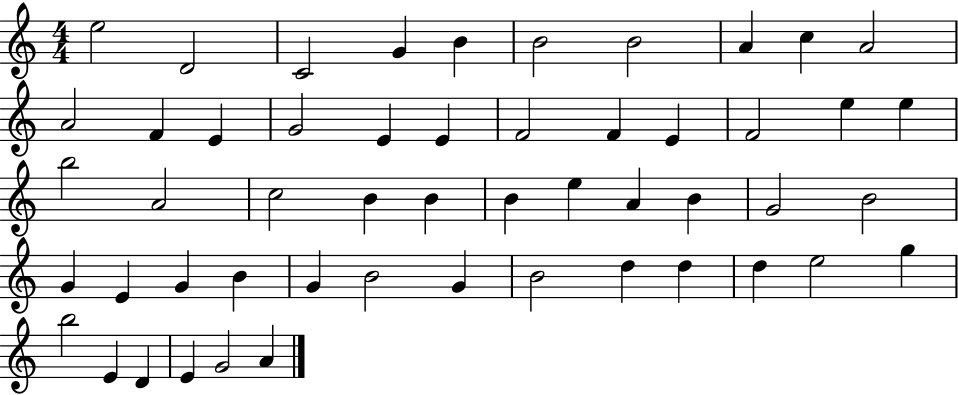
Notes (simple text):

E5/h D4/h C4/h G4/q B4/q B4/h B4/h A4/q C5/q A4/h A4/h F4/q E4/q G4/h E4/q E4/q F4/h F4/q E4/q F4/h E5/q E5/q B5/h A4/h C5/h B4/q B4/q B4/q E5/q A4/q B4/q G4/h B4/h G4/q E4/q G4/q B4/q G4/q B4/h G4/q B4/h D5/q D5/q D5/q E5/h G5/q B5/h E4/q D4/q E4/q G4/h A4/q